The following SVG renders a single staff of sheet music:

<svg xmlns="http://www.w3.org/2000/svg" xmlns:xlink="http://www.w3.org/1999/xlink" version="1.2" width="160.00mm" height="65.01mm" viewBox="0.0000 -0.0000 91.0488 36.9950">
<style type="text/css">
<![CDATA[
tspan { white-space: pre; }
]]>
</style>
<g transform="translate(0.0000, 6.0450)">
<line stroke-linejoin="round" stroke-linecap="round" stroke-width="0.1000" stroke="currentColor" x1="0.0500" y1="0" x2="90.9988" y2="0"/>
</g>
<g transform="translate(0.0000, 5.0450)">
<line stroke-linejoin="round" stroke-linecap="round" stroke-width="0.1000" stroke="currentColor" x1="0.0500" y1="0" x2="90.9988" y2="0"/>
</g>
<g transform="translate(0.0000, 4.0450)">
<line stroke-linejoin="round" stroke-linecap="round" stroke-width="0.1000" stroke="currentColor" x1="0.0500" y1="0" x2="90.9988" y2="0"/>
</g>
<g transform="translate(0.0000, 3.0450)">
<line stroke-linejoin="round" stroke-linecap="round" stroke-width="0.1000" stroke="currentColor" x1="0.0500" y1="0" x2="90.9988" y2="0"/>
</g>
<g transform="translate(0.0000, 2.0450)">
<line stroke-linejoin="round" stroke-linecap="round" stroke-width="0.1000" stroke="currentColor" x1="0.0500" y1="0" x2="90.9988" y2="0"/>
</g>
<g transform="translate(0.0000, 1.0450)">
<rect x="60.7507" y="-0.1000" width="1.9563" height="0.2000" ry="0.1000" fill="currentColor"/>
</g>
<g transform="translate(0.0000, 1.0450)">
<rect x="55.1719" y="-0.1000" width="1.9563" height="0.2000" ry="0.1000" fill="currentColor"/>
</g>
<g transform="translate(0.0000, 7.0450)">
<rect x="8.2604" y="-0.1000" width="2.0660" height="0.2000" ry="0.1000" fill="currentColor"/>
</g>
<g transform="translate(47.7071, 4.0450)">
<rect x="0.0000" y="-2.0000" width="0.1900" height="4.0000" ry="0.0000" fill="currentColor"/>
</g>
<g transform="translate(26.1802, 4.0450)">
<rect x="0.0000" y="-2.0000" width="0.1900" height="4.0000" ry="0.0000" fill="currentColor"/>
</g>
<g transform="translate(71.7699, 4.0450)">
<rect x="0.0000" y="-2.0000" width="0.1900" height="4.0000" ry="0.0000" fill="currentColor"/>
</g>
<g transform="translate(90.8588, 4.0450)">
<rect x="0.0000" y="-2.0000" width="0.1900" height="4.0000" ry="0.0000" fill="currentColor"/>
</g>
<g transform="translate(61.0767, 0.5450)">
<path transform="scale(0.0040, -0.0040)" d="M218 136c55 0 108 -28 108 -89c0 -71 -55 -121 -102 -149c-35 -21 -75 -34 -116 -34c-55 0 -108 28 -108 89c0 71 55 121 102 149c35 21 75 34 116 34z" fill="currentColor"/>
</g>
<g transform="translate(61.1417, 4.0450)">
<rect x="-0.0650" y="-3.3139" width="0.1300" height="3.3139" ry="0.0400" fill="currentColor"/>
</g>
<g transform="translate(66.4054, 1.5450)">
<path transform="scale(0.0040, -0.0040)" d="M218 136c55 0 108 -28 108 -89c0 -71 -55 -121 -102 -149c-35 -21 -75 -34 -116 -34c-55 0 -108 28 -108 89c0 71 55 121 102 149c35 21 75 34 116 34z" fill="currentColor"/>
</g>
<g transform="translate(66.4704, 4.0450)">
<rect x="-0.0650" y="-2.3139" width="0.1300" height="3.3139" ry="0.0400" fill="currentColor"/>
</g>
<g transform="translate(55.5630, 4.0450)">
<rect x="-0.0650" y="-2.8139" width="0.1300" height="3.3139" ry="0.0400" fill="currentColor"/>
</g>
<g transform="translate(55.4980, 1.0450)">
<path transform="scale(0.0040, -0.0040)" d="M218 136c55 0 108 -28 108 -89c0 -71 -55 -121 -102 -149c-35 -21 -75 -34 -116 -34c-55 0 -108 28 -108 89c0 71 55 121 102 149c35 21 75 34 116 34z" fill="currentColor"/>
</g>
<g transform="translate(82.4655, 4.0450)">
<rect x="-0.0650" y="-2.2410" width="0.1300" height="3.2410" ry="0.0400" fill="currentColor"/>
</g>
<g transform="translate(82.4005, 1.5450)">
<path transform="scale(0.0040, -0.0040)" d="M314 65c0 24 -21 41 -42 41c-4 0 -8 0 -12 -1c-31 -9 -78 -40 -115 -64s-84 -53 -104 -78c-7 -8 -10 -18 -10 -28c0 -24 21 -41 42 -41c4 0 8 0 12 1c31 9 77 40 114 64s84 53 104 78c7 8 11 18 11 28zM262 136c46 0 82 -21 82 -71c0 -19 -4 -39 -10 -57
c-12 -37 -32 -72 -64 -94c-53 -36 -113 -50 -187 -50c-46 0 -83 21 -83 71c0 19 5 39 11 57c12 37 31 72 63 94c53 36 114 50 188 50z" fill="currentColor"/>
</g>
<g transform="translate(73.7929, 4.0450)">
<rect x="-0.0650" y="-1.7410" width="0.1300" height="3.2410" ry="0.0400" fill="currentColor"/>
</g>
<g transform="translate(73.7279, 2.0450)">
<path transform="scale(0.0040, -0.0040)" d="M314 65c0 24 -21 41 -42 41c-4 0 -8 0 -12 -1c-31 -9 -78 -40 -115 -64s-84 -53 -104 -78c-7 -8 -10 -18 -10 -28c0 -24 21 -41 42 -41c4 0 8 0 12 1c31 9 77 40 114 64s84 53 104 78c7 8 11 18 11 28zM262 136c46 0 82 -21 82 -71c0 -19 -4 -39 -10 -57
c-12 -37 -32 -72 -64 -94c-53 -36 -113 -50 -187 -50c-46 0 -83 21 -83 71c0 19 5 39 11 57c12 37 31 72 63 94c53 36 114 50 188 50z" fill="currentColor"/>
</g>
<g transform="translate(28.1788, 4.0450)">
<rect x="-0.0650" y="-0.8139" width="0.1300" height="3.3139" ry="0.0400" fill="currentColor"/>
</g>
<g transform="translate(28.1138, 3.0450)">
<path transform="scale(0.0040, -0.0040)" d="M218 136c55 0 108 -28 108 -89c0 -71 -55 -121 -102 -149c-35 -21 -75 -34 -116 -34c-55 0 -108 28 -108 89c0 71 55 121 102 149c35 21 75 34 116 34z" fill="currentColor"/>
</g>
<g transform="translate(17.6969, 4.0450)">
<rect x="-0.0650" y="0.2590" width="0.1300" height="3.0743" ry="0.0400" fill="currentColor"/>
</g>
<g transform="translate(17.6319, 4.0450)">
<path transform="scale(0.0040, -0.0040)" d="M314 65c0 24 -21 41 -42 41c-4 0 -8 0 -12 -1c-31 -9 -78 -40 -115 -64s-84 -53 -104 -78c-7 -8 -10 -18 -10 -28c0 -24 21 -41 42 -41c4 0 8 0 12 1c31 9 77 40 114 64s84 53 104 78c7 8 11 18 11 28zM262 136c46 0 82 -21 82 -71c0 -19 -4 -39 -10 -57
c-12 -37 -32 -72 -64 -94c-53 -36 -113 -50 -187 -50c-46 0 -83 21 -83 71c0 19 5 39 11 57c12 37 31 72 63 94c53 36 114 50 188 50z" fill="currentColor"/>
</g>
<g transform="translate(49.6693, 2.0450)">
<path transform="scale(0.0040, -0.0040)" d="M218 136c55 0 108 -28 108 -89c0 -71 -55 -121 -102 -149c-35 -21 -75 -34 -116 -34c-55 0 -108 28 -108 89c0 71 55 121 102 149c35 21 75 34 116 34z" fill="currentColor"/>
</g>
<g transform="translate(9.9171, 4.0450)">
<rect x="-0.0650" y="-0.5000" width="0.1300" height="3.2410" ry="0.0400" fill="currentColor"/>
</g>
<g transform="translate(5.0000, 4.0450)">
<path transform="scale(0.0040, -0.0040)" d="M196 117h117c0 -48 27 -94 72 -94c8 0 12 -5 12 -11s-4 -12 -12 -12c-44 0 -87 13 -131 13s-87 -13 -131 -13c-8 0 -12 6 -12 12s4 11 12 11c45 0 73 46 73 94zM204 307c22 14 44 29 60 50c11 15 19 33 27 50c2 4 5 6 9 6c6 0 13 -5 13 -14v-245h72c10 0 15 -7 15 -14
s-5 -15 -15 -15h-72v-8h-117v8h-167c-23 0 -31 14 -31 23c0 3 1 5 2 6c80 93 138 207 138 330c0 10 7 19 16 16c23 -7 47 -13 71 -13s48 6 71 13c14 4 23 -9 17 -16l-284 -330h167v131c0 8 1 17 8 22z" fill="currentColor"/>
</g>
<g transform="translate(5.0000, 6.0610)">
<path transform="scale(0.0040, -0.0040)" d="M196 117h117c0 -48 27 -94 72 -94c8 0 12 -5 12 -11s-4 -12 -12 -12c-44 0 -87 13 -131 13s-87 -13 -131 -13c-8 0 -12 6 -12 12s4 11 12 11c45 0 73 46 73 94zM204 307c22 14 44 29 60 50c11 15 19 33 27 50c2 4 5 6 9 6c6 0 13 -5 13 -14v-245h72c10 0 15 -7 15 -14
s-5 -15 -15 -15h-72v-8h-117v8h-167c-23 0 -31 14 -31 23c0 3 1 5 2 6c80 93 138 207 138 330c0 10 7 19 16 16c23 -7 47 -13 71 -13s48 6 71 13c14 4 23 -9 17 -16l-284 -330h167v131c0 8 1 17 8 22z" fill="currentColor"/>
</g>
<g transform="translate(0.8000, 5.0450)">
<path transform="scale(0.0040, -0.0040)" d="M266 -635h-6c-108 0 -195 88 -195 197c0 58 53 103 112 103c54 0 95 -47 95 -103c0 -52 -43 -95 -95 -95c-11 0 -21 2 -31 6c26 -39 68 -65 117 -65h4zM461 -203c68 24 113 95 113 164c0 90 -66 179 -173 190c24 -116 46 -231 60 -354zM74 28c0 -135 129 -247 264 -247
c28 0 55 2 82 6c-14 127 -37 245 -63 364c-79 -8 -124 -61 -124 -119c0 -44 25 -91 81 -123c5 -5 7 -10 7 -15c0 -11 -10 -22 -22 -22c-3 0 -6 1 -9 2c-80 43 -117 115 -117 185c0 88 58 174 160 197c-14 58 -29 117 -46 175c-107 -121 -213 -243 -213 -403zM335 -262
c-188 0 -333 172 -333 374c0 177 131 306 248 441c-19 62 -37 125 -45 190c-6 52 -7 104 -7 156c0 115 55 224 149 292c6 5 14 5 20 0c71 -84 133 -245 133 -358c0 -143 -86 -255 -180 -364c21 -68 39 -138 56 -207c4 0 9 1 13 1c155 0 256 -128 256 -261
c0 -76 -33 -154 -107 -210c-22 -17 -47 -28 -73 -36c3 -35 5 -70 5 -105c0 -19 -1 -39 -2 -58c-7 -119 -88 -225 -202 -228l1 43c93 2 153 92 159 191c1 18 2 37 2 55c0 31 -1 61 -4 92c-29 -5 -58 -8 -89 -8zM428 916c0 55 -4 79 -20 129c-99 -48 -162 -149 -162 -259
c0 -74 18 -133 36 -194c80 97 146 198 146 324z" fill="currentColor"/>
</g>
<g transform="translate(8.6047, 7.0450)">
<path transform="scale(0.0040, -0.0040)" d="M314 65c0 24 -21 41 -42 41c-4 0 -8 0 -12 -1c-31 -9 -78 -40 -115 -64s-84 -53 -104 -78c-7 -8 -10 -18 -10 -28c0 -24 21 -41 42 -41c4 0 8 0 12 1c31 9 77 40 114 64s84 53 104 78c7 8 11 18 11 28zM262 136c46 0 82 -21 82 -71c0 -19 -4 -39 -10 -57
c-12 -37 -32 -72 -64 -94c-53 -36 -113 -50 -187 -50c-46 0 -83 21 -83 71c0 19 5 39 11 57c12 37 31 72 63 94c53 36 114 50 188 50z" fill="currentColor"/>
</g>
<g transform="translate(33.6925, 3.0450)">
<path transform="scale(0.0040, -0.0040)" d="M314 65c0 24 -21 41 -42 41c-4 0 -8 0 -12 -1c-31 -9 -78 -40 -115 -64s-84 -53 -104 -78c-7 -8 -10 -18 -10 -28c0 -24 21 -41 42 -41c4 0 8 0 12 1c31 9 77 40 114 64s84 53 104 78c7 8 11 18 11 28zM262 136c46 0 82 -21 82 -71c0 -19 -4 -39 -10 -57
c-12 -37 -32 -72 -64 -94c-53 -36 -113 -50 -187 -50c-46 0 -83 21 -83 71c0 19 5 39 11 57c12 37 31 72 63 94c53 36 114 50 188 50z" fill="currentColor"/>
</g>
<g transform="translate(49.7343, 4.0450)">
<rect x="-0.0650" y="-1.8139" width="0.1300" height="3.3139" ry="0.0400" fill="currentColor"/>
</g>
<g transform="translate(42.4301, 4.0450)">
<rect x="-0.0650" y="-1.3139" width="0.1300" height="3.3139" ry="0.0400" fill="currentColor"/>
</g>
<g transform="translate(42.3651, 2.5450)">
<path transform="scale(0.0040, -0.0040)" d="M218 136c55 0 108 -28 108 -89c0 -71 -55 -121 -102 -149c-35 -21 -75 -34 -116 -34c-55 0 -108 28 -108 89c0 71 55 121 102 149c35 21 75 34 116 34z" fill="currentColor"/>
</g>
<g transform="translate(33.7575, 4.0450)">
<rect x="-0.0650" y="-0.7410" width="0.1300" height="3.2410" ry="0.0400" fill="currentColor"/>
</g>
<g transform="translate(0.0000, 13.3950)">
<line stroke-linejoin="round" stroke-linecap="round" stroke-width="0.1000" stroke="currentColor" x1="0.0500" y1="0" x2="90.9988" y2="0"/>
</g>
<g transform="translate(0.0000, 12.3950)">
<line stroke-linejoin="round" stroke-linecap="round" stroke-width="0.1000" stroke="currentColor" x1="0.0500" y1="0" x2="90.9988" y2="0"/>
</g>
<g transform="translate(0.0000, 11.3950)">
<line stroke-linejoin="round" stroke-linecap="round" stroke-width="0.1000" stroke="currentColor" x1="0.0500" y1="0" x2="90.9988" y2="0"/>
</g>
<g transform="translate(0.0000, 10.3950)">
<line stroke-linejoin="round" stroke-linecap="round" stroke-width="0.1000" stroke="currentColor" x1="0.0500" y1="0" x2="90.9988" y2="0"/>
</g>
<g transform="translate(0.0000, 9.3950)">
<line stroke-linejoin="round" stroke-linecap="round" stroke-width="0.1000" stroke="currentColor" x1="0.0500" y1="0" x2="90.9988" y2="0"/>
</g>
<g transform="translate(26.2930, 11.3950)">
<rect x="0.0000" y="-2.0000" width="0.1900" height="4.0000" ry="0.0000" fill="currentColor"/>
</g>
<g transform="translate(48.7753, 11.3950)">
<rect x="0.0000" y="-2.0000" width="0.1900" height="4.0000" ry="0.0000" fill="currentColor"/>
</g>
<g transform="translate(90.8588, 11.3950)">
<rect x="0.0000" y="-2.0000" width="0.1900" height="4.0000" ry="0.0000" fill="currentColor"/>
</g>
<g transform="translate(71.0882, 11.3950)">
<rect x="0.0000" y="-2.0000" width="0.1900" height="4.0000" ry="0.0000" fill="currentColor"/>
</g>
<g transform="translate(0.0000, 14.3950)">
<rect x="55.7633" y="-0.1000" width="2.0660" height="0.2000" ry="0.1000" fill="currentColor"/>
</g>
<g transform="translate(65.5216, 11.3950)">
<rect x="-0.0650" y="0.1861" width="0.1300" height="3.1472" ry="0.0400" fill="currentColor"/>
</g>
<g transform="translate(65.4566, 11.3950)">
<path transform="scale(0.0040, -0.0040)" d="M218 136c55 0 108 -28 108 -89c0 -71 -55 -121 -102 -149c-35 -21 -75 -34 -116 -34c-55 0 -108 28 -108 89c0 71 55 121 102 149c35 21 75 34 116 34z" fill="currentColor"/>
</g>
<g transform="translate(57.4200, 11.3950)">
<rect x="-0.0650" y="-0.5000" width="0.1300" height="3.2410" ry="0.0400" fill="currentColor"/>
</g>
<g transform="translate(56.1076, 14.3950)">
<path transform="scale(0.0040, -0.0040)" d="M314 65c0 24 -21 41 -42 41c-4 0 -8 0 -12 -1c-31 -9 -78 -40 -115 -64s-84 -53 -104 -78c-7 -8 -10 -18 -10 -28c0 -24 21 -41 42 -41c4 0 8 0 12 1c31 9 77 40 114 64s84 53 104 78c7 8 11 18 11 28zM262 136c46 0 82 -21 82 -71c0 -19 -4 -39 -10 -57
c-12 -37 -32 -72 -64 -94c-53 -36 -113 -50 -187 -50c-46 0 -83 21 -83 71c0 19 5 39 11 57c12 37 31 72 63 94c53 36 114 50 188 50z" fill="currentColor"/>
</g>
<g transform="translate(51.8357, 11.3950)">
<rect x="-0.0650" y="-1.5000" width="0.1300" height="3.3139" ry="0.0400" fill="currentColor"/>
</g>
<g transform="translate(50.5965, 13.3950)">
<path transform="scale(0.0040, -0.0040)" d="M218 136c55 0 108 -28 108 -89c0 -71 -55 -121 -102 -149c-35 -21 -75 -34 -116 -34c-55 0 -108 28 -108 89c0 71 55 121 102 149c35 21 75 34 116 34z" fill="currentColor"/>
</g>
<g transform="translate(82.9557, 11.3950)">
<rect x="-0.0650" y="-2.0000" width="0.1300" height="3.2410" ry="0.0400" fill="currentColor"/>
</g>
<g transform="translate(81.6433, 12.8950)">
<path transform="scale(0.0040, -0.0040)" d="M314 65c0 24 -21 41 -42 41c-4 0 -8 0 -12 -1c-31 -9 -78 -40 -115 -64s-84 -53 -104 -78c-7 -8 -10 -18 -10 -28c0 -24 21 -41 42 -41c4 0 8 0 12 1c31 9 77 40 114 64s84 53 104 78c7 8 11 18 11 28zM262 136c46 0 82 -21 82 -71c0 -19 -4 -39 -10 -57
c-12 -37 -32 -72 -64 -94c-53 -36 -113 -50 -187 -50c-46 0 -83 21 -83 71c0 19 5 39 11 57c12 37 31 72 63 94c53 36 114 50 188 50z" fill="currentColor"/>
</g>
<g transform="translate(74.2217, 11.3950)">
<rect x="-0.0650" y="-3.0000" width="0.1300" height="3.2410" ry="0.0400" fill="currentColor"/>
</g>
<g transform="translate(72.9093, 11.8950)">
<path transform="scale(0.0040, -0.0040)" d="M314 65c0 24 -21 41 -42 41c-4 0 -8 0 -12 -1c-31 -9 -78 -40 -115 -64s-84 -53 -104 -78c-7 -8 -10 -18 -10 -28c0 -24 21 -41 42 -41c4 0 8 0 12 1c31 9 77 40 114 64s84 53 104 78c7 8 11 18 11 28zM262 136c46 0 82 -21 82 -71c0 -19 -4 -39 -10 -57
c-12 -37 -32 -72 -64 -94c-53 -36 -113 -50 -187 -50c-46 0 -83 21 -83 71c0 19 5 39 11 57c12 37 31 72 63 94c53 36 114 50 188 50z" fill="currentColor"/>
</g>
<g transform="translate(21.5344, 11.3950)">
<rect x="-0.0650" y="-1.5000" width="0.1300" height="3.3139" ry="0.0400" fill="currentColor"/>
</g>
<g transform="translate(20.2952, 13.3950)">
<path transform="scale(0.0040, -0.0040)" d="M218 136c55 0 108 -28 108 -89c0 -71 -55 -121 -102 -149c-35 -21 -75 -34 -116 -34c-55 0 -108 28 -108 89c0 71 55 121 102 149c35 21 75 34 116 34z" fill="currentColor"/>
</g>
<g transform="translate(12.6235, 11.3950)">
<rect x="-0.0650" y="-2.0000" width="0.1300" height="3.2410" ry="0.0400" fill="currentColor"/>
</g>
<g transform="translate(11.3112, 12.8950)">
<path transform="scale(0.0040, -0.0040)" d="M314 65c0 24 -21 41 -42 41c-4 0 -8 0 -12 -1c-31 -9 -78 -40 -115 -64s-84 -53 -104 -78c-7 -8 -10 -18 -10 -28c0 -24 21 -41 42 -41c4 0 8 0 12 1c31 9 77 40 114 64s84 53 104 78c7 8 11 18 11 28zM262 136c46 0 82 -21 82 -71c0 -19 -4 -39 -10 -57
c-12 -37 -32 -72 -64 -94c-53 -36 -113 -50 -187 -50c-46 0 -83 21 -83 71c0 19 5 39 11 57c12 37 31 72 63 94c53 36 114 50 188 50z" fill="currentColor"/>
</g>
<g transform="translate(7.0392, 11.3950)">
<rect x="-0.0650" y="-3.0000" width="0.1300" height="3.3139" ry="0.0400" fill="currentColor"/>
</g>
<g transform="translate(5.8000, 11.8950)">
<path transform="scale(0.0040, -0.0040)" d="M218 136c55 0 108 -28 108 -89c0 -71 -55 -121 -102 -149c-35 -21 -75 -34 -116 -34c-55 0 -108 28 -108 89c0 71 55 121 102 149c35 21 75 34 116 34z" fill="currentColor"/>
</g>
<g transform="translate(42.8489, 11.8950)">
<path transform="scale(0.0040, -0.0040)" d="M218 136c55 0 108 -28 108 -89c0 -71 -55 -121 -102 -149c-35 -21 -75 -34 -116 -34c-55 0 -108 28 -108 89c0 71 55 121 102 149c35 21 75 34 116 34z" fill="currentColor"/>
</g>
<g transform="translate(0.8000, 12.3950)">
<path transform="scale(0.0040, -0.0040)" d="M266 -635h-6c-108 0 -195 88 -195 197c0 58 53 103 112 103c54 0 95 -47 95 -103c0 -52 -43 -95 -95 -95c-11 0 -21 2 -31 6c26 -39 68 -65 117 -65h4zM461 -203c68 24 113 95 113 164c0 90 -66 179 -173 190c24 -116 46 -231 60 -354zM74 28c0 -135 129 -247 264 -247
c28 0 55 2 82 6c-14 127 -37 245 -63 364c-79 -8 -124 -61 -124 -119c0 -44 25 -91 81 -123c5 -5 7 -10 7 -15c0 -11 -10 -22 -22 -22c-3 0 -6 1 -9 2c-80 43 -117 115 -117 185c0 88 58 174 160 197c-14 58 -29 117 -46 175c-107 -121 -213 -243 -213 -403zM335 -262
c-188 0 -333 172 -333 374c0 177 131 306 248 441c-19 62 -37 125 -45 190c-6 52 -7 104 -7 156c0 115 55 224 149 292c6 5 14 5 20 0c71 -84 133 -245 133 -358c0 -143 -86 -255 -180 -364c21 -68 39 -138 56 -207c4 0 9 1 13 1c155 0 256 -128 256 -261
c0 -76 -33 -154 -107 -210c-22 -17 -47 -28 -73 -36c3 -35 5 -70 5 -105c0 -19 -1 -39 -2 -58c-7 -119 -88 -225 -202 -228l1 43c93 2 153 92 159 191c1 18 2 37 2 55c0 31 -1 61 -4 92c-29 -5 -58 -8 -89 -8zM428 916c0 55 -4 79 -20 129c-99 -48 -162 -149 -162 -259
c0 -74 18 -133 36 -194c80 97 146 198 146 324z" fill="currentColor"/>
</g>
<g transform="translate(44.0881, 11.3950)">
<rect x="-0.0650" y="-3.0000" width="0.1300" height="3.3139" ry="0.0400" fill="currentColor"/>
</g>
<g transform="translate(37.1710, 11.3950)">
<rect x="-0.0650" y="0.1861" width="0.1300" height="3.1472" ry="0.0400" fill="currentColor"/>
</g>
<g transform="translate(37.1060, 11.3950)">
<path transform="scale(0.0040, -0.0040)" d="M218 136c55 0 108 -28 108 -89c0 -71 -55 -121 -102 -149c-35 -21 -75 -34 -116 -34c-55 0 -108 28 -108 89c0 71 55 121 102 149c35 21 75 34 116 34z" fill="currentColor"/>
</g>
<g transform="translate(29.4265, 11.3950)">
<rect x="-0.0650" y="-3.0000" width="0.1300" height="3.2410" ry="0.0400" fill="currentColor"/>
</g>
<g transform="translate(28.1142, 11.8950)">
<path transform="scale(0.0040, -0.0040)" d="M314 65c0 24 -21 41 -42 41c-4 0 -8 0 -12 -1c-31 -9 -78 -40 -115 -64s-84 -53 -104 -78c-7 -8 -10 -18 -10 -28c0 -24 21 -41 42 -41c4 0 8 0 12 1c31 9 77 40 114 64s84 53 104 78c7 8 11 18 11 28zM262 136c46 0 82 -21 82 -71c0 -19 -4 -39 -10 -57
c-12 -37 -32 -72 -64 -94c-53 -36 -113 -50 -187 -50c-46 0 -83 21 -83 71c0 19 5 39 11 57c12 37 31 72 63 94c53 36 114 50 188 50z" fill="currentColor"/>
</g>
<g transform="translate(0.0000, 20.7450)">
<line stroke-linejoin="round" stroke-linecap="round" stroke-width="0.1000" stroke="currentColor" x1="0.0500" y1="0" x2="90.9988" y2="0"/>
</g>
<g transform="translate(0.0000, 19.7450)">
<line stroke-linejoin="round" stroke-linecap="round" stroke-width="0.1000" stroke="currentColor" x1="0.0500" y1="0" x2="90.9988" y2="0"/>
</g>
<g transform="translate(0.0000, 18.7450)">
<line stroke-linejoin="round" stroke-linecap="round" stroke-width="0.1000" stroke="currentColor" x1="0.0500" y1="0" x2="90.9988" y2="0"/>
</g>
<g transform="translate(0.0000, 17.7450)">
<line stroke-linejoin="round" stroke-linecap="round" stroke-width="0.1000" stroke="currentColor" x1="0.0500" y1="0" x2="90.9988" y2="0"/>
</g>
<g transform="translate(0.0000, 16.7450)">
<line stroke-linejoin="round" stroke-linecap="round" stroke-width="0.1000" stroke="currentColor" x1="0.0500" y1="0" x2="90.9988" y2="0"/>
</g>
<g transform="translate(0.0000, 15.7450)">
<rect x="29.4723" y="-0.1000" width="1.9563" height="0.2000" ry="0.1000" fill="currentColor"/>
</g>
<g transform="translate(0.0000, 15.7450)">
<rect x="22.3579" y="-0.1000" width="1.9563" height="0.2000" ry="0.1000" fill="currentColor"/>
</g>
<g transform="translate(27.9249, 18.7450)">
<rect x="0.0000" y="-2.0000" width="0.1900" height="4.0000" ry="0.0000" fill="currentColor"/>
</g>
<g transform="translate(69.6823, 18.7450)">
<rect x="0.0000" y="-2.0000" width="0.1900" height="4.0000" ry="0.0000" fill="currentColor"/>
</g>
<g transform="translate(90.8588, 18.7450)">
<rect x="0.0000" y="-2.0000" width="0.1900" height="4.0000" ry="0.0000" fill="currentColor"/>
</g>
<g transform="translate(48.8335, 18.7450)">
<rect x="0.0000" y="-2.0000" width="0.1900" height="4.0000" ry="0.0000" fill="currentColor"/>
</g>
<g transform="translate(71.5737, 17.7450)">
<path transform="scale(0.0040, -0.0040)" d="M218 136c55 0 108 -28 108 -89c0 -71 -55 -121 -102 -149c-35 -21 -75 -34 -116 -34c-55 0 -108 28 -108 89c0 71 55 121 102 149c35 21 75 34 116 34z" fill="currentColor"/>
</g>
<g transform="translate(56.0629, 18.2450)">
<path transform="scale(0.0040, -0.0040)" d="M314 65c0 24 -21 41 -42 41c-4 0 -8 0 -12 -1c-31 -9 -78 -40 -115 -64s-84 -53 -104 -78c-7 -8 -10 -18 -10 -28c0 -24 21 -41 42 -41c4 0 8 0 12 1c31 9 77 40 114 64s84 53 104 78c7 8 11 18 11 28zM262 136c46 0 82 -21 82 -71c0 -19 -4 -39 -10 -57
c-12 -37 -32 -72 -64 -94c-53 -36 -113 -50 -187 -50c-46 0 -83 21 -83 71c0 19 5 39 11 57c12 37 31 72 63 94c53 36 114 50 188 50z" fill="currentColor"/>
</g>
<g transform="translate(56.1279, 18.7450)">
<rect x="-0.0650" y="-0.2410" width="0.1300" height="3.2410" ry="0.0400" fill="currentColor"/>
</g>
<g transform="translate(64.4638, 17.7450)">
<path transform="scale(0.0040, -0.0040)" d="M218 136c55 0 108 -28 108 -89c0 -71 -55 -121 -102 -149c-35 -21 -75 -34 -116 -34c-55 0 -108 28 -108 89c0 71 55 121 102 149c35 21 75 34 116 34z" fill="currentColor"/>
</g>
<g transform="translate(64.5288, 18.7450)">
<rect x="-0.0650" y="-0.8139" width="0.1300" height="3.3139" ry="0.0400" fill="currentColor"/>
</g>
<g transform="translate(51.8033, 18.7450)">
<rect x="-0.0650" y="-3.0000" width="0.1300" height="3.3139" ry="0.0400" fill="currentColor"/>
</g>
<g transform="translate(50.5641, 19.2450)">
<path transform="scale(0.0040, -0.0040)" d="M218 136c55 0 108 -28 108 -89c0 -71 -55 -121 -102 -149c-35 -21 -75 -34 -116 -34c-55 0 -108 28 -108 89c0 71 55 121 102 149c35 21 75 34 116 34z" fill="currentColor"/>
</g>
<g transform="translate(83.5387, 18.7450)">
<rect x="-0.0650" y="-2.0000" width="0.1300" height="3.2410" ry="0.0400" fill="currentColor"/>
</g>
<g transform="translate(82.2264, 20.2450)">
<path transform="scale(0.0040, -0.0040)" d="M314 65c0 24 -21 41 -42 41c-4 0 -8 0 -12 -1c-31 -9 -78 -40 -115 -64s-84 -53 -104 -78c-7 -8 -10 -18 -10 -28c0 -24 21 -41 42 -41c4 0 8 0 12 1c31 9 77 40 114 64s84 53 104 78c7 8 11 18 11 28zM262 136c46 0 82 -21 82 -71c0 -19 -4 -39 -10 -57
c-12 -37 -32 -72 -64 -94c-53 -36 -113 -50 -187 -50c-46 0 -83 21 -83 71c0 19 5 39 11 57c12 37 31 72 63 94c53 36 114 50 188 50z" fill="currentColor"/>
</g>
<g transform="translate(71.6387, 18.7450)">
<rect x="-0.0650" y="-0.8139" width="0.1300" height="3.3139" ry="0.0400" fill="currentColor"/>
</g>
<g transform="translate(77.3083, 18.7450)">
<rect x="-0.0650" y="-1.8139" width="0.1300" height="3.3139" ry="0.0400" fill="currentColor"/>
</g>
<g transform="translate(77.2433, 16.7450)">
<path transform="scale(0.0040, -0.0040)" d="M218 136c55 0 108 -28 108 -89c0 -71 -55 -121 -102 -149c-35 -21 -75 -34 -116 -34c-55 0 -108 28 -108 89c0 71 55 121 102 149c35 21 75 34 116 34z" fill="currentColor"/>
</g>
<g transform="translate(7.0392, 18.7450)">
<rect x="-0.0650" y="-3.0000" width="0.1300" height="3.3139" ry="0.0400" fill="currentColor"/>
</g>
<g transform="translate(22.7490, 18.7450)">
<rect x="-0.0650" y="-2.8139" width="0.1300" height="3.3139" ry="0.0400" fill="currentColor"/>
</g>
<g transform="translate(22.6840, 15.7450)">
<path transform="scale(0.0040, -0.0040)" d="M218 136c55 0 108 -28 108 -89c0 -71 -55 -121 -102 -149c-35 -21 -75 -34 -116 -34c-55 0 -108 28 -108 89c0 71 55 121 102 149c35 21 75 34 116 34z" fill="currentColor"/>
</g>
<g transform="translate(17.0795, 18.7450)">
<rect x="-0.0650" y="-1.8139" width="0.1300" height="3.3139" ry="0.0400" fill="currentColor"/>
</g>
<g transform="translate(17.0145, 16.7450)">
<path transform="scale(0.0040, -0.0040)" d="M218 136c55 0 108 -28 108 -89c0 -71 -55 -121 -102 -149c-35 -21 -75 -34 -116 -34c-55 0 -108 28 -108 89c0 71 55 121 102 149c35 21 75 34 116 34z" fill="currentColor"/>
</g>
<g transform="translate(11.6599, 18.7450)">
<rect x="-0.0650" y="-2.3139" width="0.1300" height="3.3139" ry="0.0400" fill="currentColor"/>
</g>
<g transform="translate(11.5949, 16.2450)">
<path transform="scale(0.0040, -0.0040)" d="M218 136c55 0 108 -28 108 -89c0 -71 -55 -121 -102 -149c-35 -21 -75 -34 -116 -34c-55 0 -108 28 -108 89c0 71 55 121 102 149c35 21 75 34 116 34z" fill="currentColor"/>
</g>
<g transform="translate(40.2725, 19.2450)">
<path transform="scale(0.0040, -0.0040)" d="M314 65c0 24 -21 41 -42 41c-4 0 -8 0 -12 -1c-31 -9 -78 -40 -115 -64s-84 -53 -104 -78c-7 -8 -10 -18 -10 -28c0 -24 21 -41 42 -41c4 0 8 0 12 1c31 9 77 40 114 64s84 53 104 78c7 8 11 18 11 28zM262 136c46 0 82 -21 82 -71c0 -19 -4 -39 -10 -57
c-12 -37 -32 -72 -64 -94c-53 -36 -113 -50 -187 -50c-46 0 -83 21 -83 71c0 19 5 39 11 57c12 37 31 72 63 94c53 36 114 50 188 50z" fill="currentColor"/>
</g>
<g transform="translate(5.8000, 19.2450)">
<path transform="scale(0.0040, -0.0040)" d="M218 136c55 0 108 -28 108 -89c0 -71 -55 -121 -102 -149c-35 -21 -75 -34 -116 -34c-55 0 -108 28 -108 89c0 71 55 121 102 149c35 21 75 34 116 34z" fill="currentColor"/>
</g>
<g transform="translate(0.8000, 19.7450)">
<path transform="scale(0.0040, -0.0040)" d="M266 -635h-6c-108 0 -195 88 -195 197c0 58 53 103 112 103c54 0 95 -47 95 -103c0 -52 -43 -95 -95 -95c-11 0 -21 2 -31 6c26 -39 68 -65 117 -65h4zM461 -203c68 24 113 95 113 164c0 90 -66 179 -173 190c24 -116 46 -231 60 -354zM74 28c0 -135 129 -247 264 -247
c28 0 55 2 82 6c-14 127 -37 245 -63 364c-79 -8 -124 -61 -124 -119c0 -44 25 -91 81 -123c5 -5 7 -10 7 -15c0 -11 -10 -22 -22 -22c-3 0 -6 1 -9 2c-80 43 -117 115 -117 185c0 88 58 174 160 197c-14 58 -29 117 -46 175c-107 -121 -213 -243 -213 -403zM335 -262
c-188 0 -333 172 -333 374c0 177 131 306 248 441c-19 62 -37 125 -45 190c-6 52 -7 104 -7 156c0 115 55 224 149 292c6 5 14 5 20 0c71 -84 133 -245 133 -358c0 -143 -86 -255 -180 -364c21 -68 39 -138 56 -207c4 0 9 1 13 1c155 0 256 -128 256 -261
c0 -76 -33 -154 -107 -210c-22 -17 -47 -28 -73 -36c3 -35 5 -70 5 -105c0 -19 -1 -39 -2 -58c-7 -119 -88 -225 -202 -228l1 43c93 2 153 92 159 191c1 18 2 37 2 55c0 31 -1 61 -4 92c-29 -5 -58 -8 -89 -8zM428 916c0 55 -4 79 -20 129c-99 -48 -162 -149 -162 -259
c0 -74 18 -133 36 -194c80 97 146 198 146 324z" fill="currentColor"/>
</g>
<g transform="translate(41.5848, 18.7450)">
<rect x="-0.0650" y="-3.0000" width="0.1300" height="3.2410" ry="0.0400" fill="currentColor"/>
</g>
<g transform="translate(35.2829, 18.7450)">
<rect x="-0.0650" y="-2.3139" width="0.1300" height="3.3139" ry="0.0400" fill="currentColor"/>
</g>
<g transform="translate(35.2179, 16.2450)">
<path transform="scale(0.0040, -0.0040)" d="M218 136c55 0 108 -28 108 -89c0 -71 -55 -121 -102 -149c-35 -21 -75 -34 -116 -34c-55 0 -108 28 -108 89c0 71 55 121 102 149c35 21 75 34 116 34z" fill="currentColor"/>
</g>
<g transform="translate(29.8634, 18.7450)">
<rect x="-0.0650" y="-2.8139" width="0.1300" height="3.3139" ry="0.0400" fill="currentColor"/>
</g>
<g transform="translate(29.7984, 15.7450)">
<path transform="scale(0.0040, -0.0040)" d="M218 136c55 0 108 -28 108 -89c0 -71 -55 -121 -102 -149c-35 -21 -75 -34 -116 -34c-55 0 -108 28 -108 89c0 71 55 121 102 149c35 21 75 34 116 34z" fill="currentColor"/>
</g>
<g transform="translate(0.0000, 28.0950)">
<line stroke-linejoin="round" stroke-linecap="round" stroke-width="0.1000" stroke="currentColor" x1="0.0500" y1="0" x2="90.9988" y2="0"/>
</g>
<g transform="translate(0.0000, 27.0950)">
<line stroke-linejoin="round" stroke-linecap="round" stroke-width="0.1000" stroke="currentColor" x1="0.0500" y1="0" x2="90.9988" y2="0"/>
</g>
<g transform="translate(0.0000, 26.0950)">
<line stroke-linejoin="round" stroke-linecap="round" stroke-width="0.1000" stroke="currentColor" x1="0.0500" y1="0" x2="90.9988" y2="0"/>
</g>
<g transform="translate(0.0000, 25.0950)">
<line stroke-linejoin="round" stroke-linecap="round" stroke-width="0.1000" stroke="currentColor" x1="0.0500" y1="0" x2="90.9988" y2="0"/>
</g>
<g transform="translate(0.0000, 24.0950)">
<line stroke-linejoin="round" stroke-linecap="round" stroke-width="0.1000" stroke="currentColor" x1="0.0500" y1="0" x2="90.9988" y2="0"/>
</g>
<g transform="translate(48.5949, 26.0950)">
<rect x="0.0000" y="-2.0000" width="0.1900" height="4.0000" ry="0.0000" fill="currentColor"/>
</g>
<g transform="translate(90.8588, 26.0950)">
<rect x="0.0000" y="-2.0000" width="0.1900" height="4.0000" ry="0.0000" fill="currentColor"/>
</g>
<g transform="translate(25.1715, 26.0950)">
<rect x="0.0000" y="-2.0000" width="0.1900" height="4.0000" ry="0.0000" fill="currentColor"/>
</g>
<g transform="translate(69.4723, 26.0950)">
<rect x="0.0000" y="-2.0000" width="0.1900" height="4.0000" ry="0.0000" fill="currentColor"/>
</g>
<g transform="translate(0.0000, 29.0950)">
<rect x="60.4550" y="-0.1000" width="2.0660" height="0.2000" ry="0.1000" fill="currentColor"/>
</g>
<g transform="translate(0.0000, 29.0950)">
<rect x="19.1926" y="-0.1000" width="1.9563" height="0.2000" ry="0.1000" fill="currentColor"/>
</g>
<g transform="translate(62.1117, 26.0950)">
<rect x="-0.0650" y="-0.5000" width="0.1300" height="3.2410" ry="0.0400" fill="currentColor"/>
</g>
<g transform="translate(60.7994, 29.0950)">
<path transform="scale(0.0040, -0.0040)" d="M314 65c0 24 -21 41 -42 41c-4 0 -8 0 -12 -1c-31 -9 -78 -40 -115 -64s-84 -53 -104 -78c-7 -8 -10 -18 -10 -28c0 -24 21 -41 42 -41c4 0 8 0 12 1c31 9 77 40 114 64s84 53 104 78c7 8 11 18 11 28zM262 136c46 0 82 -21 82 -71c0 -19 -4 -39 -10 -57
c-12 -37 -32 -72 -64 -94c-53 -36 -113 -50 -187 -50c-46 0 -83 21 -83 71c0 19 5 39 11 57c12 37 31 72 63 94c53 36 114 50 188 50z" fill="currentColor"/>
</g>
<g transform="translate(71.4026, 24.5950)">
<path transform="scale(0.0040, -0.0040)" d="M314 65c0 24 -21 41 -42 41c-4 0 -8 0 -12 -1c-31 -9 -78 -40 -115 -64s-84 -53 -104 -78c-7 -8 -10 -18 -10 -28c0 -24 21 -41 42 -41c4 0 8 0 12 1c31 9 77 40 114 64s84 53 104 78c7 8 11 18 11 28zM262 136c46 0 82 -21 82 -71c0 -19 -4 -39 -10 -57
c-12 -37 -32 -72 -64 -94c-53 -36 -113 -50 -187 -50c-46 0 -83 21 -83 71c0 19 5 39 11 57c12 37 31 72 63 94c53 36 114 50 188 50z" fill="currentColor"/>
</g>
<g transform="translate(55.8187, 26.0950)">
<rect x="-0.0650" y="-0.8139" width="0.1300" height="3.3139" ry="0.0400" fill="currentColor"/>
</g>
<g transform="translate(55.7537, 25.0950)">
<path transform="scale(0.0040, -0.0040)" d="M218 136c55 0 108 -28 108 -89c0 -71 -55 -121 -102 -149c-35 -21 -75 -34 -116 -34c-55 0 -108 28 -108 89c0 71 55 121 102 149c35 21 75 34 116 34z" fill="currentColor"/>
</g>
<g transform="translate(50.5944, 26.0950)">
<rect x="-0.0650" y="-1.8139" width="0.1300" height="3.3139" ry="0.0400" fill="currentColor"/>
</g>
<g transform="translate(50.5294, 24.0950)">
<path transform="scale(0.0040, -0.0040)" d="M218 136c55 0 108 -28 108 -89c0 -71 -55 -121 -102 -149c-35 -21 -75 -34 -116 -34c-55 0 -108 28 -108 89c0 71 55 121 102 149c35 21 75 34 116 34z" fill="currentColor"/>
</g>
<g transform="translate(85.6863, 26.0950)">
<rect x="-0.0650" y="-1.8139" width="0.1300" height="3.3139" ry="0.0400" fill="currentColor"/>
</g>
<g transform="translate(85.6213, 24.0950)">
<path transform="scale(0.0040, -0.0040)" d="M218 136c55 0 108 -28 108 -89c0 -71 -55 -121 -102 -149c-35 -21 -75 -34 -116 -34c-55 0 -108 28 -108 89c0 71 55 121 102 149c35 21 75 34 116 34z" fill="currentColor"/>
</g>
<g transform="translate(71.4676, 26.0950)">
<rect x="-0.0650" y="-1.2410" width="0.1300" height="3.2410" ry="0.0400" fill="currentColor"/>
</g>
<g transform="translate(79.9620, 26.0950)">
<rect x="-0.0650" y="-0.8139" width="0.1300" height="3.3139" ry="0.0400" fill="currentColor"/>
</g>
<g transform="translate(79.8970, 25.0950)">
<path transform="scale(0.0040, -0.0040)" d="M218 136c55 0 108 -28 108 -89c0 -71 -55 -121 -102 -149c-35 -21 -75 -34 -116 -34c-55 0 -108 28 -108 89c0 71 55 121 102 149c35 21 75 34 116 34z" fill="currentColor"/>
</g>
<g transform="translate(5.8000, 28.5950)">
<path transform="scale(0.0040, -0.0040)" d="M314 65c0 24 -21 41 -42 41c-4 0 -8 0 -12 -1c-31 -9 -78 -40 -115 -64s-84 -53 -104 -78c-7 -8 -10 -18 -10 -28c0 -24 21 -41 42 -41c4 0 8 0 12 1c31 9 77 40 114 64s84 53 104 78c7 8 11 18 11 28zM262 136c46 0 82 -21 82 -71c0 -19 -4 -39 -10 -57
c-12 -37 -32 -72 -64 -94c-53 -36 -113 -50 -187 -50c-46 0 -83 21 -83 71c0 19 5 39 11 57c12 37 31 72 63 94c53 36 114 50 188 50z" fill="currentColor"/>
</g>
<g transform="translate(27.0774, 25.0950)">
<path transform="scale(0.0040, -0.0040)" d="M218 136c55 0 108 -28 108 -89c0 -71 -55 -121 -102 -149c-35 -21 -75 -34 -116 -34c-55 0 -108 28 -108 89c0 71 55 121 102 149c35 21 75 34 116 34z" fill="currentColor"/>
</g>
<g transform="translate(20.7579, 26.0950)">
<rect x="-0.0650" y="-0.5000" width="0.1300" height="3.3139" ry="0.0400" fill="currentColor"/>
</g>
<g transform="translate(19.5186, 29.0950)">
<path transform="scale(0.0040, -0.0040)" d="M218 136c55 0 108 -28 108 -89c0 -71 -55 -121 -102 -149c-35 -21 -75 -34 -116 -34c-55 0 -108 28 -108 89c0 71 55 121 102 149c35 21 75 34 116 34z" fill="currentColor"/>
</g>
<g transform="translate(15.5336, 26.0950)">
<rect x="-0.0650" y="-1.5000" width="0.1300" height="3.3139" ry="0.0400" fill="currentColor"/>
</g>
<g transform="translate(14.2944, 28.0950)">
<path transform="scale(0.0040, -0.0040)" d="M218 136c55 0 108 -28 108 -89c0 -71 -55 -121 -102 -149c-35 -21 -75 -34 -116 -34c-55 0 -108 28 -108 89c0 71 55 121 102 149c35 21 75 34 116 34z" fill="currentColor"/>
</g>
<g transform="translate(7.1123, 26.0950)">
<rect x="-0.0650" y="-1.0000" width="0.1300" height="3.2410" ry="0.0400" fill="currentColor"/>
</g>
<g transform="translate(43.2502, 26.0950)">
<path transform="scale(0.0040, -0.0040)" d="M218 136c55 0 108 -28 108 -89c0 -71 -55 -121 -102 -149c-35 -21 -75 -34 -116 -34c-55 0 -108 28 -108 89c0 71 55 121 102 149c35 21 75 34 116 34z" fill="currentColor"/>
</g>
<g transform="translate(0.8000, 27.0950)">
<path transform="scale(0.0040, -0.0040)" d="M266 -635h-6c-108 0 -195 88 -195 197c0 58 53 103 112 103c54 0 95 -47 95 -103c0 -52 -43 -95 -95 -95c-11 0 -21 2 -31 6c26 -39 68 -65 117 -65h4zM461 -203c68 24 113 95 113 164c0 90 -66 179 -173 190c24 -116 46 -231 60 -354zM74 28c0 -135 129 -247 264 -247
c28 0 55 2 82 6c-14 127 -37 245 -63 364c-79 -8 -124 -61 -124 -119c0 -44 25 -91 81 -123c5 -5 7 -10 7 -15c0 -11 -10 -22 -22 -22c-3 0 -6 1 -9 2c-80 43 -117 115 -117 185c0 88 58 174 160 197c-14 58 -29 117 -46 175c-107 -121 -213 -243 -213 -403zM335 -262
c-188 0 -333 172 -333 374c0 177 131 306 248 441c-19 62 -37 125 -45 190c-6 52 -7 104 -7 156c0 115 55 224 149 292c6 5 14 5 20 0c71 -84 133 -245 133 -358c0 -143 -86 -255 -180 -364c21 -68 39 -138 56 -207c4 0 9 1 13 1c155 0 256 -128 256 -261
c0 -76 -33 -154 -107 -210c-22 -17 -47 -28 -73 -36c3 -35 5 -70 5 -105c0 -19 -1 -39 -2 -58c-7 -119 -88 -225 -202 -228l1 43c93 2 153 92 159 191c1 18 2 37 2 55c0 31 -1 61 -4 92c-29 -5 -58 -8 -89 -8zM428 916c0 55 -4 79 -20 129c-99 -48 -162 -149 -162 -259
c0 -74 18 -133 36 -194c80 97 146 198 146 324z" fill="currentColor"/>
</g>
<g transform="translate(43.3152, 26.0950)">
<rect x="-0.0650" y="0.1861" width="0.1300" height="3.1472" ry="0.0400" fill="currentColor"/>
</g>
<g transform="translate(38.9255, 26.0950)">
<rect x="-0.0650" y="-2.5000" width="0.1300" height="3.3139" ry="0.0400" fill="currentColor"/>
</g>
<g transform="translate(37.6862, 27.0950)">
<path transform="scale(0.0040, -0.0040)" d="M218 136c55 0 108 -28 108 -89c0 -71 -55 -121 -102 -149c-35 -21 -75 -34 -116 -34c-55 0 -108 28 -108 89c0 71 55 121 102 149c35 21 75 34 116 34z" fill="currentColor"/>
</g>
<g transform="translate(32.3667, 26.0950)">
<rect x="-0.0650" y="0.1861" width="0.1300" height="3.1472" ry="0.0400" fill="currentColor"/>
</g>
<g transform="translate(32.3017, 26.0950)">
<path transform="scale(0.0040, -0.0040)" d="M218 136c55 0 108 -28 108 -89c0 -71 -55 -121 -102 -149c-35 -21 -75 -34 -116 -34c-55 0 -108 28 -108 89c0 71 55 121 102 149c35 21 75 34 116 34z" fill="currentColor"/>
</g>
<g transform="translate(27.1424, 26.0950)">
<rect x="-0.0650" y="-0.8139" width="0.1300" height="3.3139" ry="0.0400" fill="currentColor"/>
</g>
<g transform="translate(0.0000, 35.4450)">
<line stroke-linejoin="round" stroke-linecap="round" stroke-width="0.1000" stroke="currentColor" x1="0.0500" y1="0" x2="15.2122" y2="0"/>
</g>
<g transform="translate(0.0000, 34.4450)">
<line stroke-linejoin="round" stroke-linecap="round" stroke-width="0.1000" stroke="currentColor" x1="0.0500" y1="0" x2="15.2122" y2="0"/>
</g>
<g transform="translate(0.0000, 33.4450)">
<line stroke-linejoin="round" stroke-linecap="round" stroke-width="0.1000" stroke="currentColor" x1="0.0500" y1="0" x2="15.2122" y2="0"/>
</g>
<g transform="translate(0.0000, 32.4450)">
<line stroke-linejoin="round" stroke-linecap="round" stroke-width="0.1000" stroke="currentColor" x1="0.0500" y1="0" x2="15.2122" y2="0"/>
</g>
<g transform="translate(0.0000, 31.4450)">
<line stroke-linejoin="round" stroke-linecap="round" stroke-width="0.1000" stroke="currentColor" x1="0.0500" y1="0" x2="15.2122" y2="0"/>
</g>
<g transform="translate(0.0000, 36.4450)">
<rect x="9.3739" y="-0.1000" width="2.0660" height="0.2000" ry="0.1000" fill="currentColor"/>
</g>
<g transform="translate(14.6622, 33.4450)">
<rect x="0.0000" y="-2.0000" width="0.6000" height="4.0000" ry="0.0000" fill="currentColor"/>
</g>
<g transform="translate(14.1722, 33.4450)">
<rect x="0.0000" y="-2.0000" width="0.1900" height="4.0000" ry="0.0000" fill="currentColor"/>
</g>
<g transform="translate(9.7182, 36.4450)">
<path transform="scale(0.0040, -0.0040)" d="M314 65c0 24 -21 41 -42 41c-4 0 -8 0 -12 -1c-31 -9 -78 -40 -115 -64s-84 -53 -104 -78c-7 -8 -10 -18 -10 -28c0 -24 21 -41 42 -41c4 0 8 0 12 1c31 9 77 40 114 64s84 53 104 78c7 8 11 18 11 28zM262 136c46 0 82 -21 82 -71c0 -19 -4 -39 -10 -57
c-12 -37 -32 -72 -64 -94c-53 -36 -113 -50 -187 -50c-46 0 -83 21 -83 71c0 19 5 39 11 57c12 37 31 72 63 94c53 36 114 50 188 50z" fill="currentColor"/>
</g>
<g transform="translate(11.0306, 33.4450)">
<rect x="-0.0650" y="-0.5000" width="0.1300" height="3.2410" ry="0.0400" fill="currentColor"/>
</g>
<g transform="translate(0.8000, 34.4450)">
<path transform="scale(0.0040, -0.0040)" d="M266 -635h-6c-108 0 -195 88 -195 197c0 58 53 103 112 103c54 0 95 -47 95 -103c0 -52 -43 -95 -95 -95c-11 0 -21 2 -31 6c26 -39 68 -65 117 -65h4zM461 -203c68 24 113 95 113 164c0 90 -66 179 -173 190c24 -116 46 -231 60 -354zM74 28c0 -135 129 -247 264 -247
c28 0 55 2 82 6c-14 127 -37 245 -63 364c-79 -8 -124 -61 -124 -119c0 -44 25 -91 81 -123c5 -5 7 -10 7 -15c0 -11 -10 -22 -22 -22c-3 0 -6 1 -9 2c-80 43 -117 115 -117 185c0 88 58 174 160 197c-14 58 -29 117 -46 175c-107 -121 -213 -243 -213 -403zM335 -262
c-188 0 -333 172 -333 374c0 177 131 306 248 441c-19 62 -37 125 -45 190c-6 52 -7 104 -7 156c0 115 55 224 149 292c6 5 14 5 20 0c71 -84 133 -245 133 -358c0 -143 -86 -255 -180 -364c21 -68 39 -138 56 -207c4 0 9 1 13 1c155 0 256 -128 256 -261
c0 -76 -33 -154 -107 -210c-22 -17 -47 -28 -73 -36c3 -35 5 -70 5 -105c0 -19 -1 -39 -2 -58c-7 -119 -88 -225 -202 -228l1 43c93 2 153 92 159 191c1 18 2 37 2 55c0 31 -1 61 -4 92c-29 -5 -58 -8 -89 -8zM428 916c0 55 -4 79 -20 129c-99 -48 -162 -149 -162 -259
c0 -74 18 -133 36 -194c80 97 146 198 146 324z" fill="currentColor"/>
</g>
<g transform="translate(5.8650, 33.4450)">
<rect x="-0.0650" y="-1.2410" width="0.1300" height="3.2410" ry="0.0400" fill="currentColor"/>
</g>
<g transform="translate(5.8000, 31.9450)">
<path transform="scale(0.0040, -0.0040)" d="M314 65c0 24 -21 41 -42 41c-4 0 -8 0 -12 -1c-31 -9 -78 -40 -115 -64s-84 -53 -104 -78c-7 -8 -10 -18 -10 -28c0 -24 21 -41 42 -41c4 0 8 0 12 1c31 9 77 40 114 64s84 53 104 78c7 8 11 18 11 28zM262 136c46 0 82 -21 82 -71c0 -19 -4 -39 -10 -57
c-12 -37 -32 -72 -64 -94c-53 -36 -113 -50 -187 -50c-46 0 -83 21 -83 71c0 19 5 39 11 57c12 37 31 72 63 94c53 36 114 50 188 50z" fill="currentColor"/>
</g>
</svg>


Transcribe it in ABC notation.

X:1
T:
M:4/4
L:1/8
K:C
C4 B4 | d2 d4 e2 | f2 a2 b2 g2 | f4 g4 |
A2 F4 E2 | A4 B2 A2 | E2 C4 B2 | A4 F4 |
A2 g2 f2 a2 | a2 g2 A4 | A2 c4 d2 | d2 f2 F4 |
D4 E2 C2 | d2 B2 G2 B2 | f2 d2 C4 | e4 d2 f2 |
e4 C4 |]